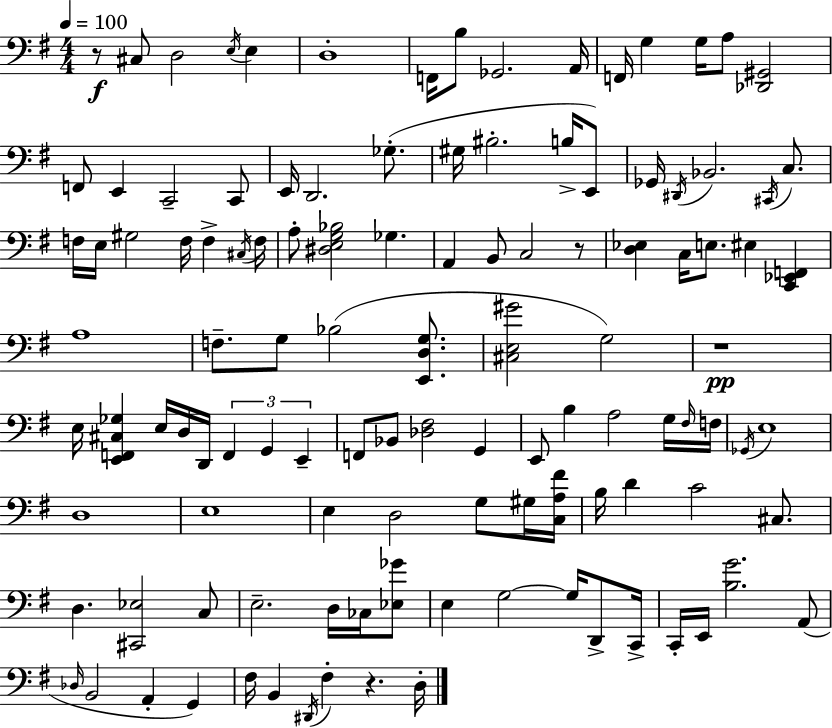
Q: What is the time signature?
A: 4/4